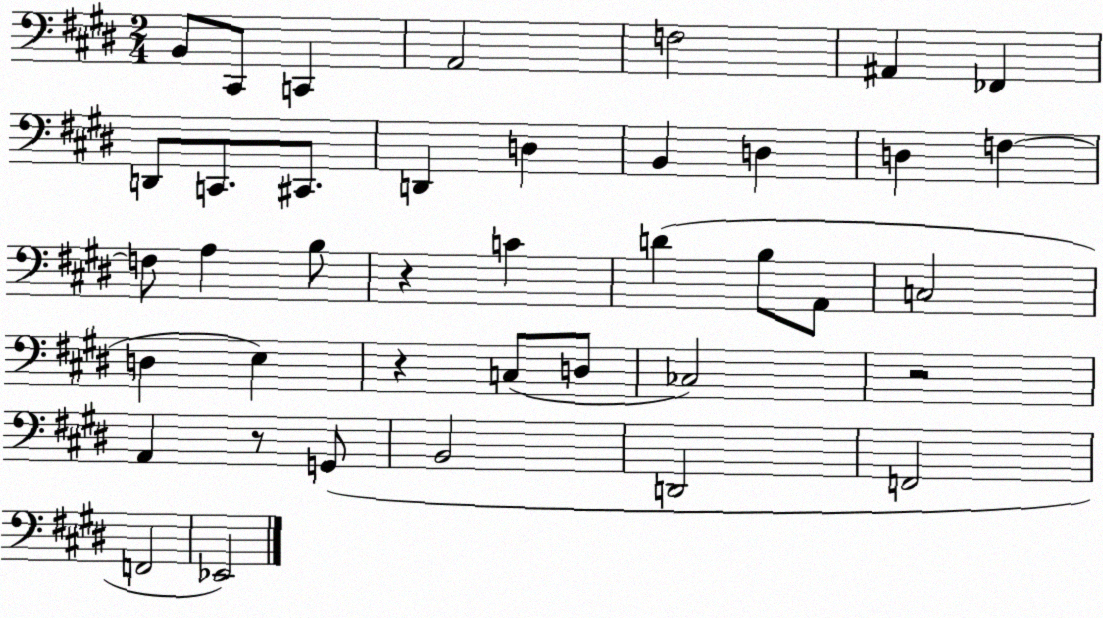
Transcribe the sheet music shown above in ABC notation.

X:1
T:
M:2/4
L:1/8
K:E clef=bass
B,, C,, =C,,2 | A,,4 | =F,4 | ^A,,2 _F,,2 |
=D,, =C,,3/2 ^C,,3/2 | =D,,2 =D,2 | B,,2 =D,2 | =D,2 =F,2- |
=F, A,2 B, | z2 =C2 | (=D2 B, A,, | =C,4 |
=D,2 E,2) | z2 (=C, =D, | _C,4) | z4 |
A,,2 z (=G,, | B,,4 | =D,,4 | =F,,4 |
=F,,4 | _E,,4) |]